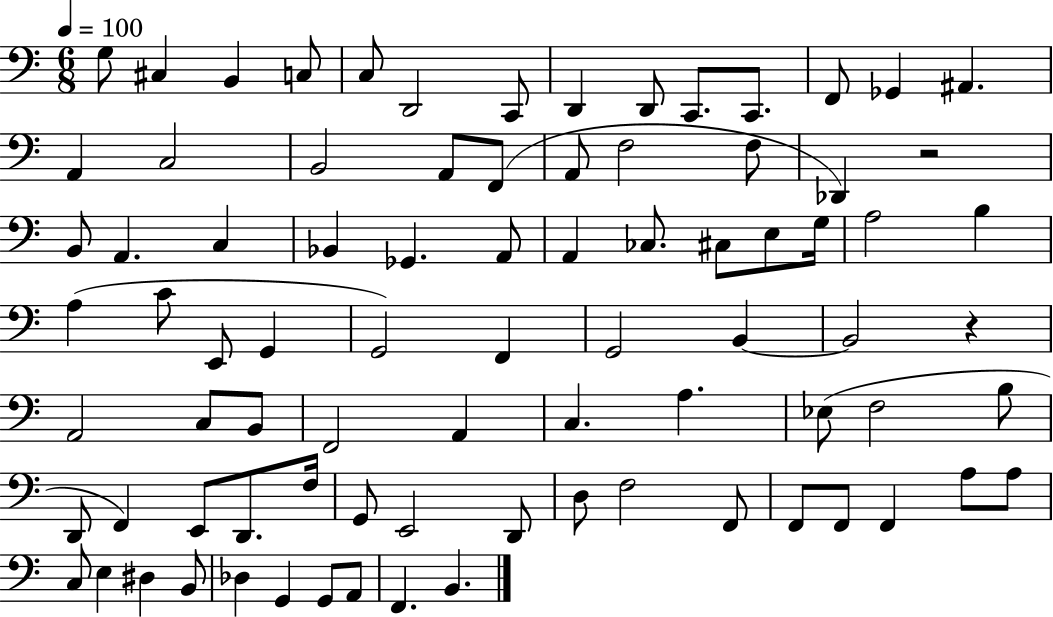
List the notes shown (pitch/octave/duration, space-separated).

G3/e C#3/q B2/q C3/e C3/e D2/h C2/e D2/q D2/e C2/e. C2/e. F2/e Gb2/q A#2/q. A2/q C3/h B2/h A2/e F2/e A2/e F3/h F3/e Db2/q R/h B2/e A2/q. C3/q Bb2/q Gb2/q. A2/e A2/q Cb3/e. C#3/e E3/e G3/s A3/h B3/q A3/q C4/e E2/e G2/q G2/h F2/q G2/h B2/q B2/h R/q A2/h C3/e B2/e F2/h A2/q C3/q. A3/q. Eb3/e F3/h B3/e D2/e F2/q E2/e D2/e. F3/s G2/e E2/h D2/e D3/e F3/h F2/e F2/e F2/e F2/q A3/e A3/e C3/e E3/q D#3/q B2/e Db3/q G2/q G2/e A2/e F2/q. B2/q.